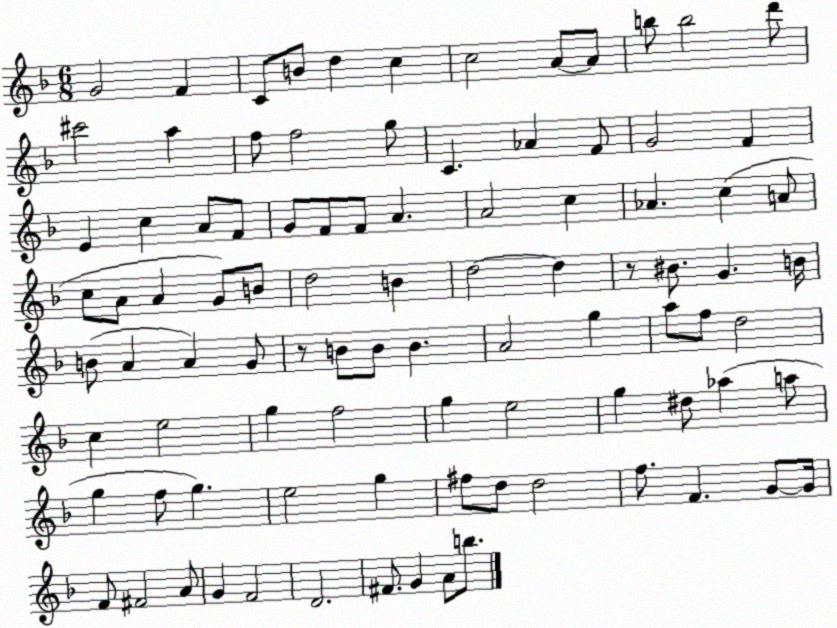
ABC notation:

X:1
T:
M:6/8
L:1/8
K:F
G4 F2 | C =B d2 c2 | c4 A- A | =b =b4 d' |
^c'4 a2 | f f4 g | C3 _A2 F | G4 F2 |
E2 c2 A F | G F F A3 | A4 c2 | _A3 (c2 =A |
c A A2 G) =B | d4 =B2 | d4- d2 | z ^B3/2 G3 =B/2 |
(=B A2 A2) G | z =B =B =B3 | A4 g2 | a f d4 |
c2 e4 | g2 f4 | g2 e4 | g2 ^d (_a2 =a |
g2 f g3) | e4 g2 | ^f d d4 | f3/2 F3 G- G/2 |
F ^F4 A | G2 F4 | D6 | ^F3/2 G2 A =b3/2 |]